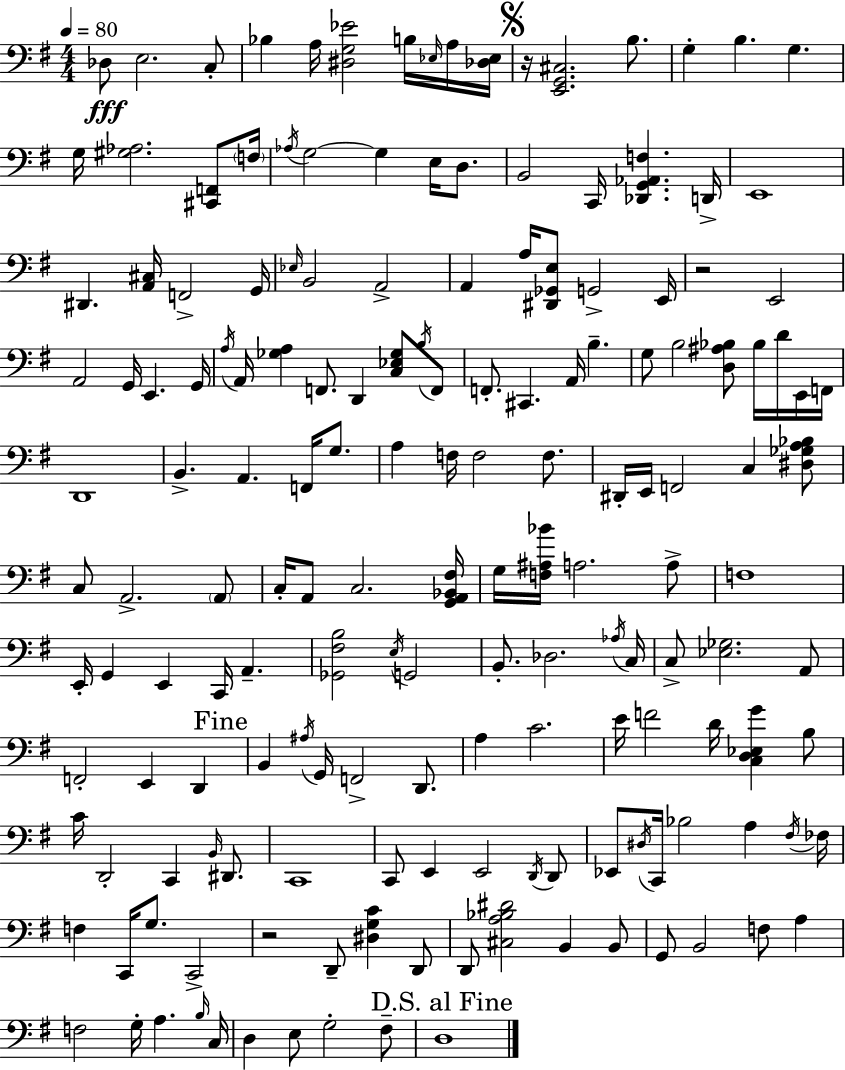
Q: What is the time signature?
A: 4/4